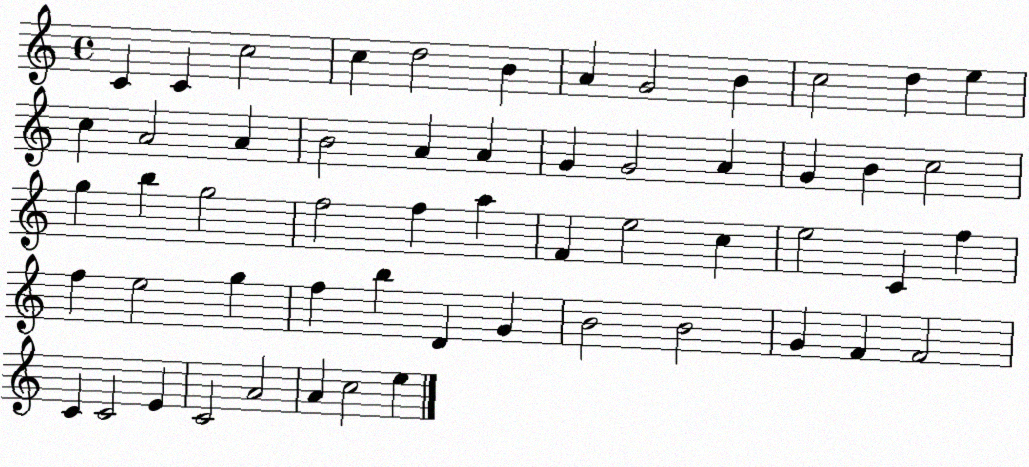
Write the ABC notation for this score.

X:1
T:
M:C
L:1/8
K:C
C2 C2 c4 | c2 d4 B2 | A2 G4 B2 | c4 d2 e2 |
c2 A4 A2 | B4 A2 A2 | G2 G4 A2 | G2 B2 c4 |
g2 b2 g4 | f4 f2 a2 | F2 e4 c2 | e4 C2 f2 |
f2 e4 g2 | f2 b2 D2 G2 | B4 B4 | G2 F2 F4 |
C2 C4 E2 | C4 A4 | A2 c4 e2 |]